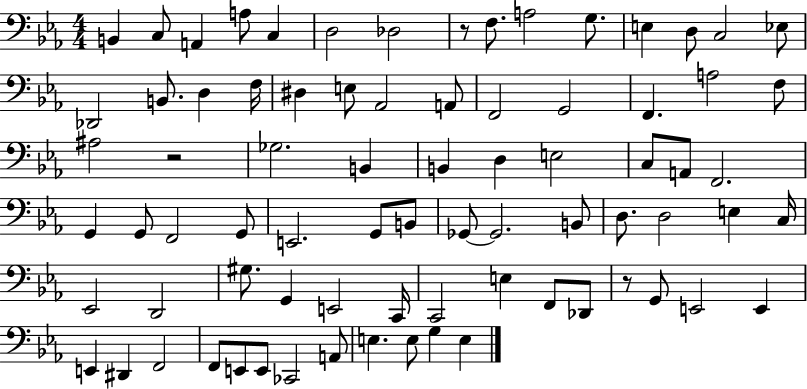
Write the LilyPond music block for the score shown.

{
  \clef bass
  \numericTimeSignature
  \time 4/4
  \key ees \major
  b,4 c8 a,4 a8 c4 | d2 des2 | r8 f8. a2 g8. | e4 d8 c2 ees8 | \break des,2 b,8. d4 f16 | dis4 e8 aes,2 a,8 | f,2 g,2 | f,4. a2 f8 | \break ais2 r2 | ges2. b,4 | b,4 d4 e2 | c8 a,8 f,2. | \break g,4 g,8 f,2 g,8 | e,2. g,8 b,8 | ges,8~ ges,2. b,8 | d8. d2 e4 c16 | \break ees,2 d,2 | gis8. g,4 e,2 c,16 | c,2 e4 f,8 des,8 | r8 g,8 e,2 e,4 | \break e,4 dis,4 f,2 | f,8 e,8 e,8 ces,2 a,8 | e4. e8 g4 e4 | \bar "|."
}